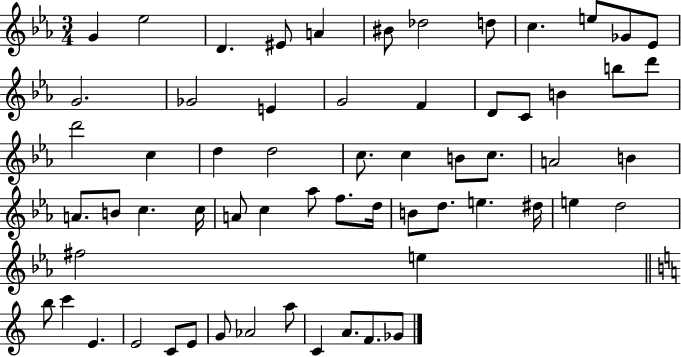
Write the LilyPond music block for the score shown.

{
  \clef treble
  \numericTimeSignature
  \time 3/4
  \key ees \major
  g'4 ees''2 | d'4. eis'8 a'4 | bis'8 des''2 d''8 | c''4. e''8 ges'8 ees'8 | \break g'2. | ges'2 e'4 | g'2 f'4 | d'8 c'8 b'4 b''8 d'''8 | \break d'''2 c''4 | d''4 d''2 | c''8. c''4 b'8 c''8. | a'2 b'4 | \break a'8. b'8 c''4. c''16 | a'8 c''4 aes''8 f''8. d''16 | b'8 d''8. e''4. dis''16 | e''4 d''2 | \break fis''2 e''4 | \bar "||" \break \key a \minor b''8 c'''4 e'4. | e'2 c'8 e'8 | g'8 aes'2 a''8 | c'4 a'8. f'8. ges'8 | \break \bar "|."
}